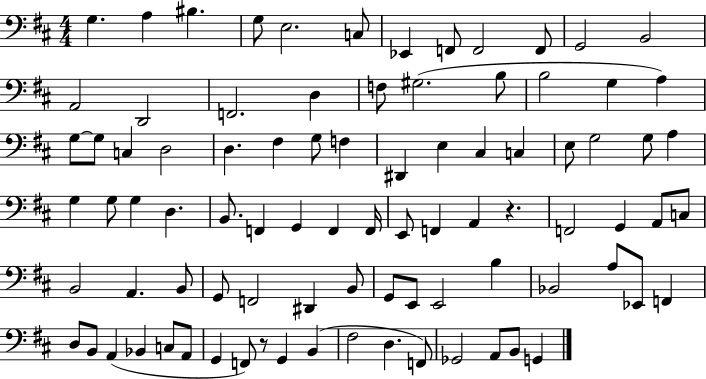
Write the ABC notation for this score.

X:1
T:
M:4/4
L:1/8
K:D clef=bass
G,3 A,2 ^B,3 | G, E,6 =C, | _E,,2 =F,, =F,,4 =F,, | G,,4 B,,4 |
A,,4 D,,4 | =F,,6 D,2 | =F, (^G,6 B, | B,4 G,2 A,2) |
G,- G, =C,2 D,4 | D,3 F,2 G, =F,2 | ^D,,2 E,2 C,2 =C,2 | E, G,4 G, A,2 |
G,2 G, G,2 D,3 | B,,3/2 =F,,2 G,,2 =F,,2 =F,,/2 | E,, =F,,2 A,,2 z3 | =F,,4 G,,2 A,, =C, |
B,,4 A,,3 B,, | G,, =F,,4 ^D,,2 B,, | G,, E,, E,,4 B,2 | _B,,4 A, _E,, =F,,2 |
D, B,, (A,,2 _B,,2 =C, A,, | G,,2 =F,,) z G,,2 (B,,2 | F,4 D,3 =F,,) | _G,,4 A,, B,, =G,,2 |]